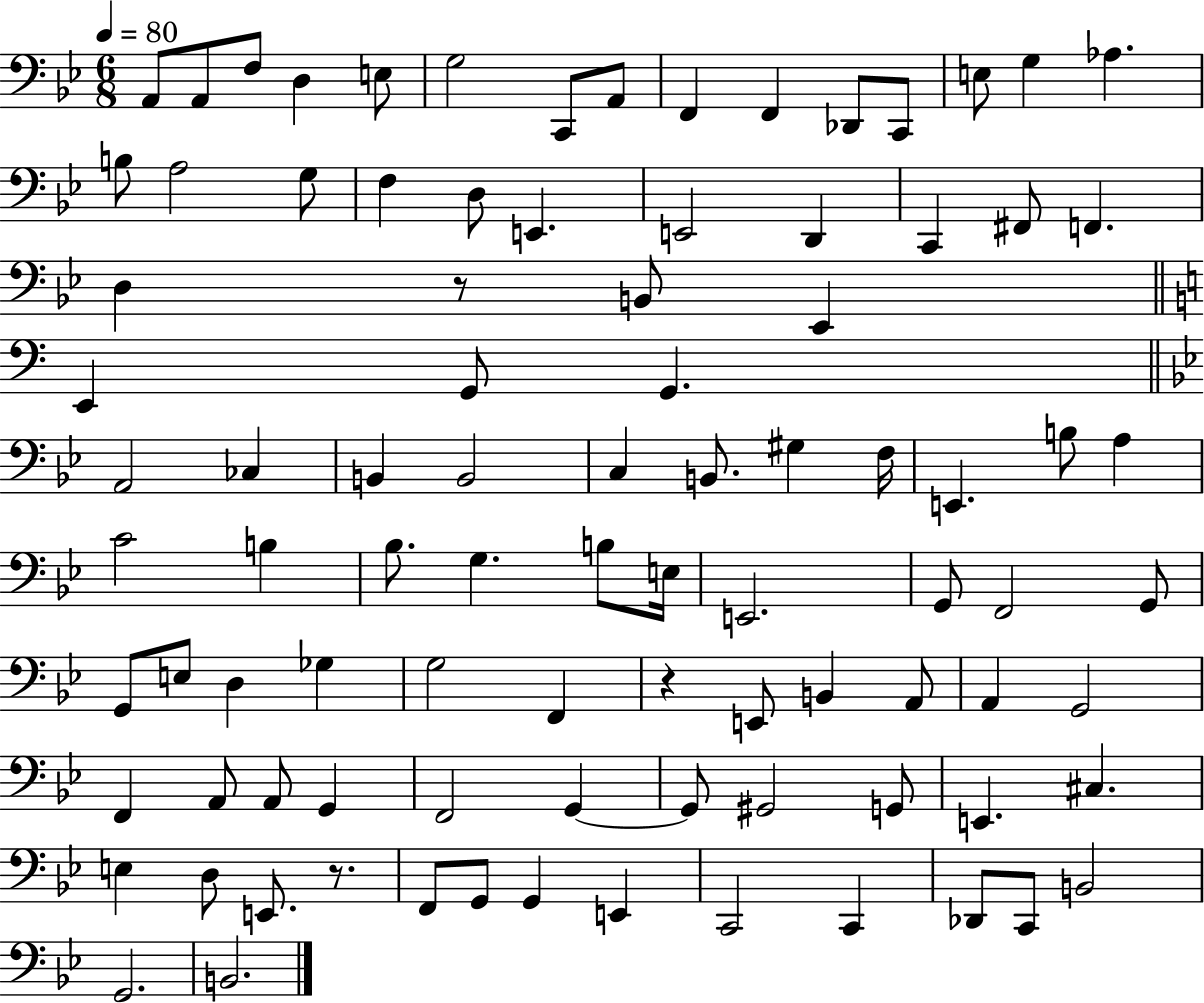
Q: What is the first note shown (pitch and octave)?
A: A2